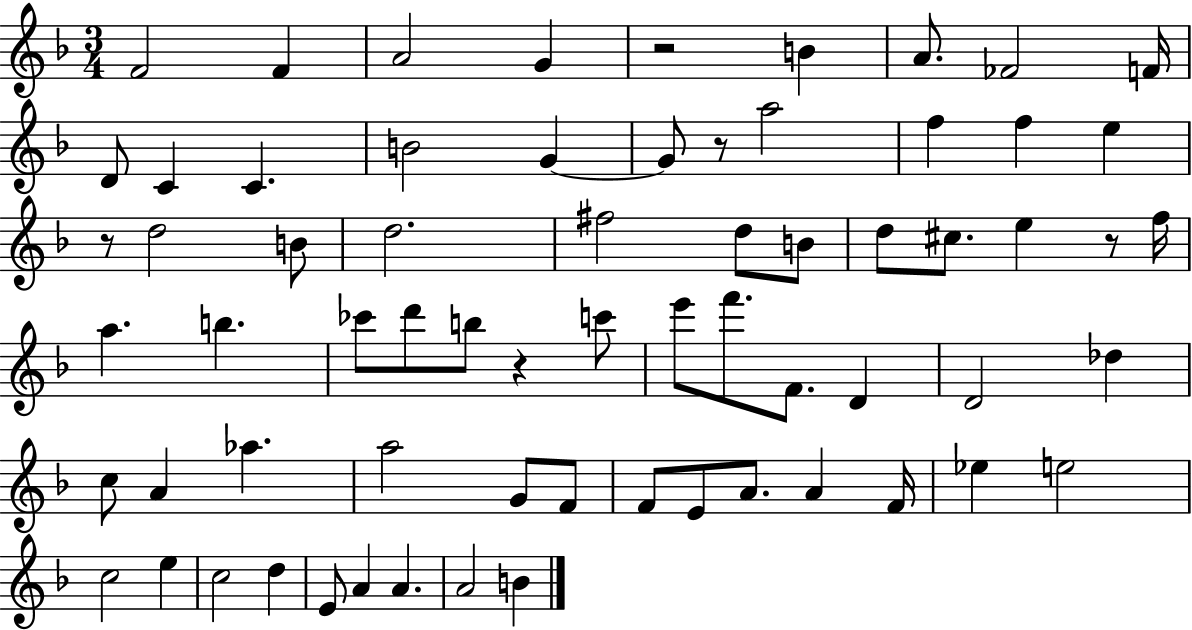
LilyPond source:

{
  \clef treble
  \numericTimeSignature
  \time 3/4
  \key f \major
  f'2 f'4 | a'2 g'4 | r2 b'4 | a'8. fes'2 f'16 | \break d'8 c'4 c'4. | b'2 g'4~ | g'8 r8 a''2 | f''4 f''4 e''4 | \break r8 d''2 b'8 | d''2. | fis''2 d''8 b'8 | d''8 cis''8. e''4 r8 f''16 | \break a''4. b''4. | ces'''8 d'''8 b''8 r4 c'''8 | e'''8 f'''8. f'8. d'4 | d'2 des''4 | \break c''8 a'4 aes''4. | a''2 g'8 f'8 | f'8 e'8 a'8. a'4 f'16 | ees''4 e''2 | \break c''2 e''4 | c''2 d''4 | e'8 a'4 a'4. | a'2 b'4 | \break \bar "|."
}